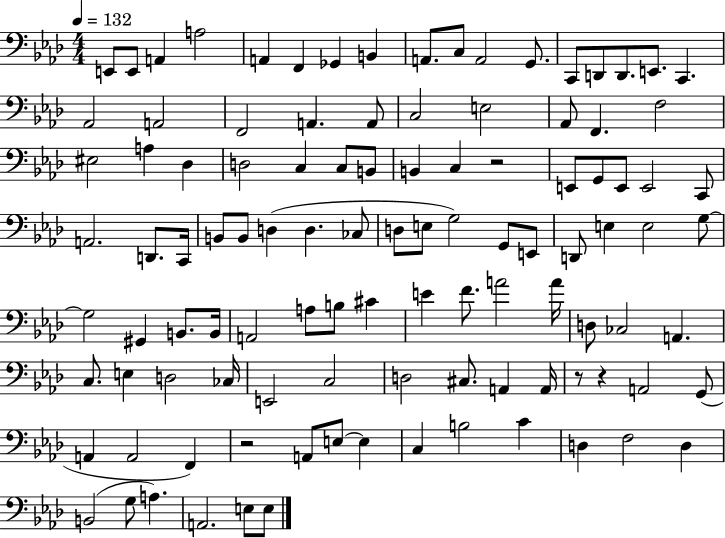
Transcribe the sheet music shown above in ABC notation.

X:1
T:
M:4/4
L:1/8
Q:1/4=132
K:Ab clef=bass
=E,, =E,, =A,,2 =A,4 | =A,,2 F,,2 _G,,2 =B,,2 | =A,,3/2 C, =A,,4 G,,3/2 | C,, =D,, =D,,3/2 =E,,3/2 C,,3 |
A,,4 =A,,4 | F,,4 =A,,3 =A,, | C,4 =E,4 | A,, F,,3 F,4 |
^E,4 =A,2 D,2 | =D,4 C,2 C, =B,, | =B,,2 C,2 z4 | =E,, G,, =E,, =E,,4 C,, |
=A,,6 =D,,3/2 C,,/2 | =B,, =B,, (=D,2 =D,3 _C, | =D, =E, G,4) G,, =E,, | =D,, =E,2 =E,4 G,- |
G,4 ^G,,2 =B,,3/2 =B,,/2 | =A,,4 =A, =B, ^C2 | =E2 F3/2 =A4 =A/2 | =D, _C,4 =A,,3 |
C,3/2 =E,2 =D,4 _C,/2 | =E,,4 C,4 | =D,4 ^C,3/2 =A,,2 =A,,/2 | z z2 =A,,4 (G,, |
=A,,2 =A,,4 F,,2) | z4 =A,, =E,- =E,2 | C,2 =B,4 C2 | =D,2 F,4 =D,2 |
(=B,,4 G, =A,3) | =A,,6 =E, =E, |]